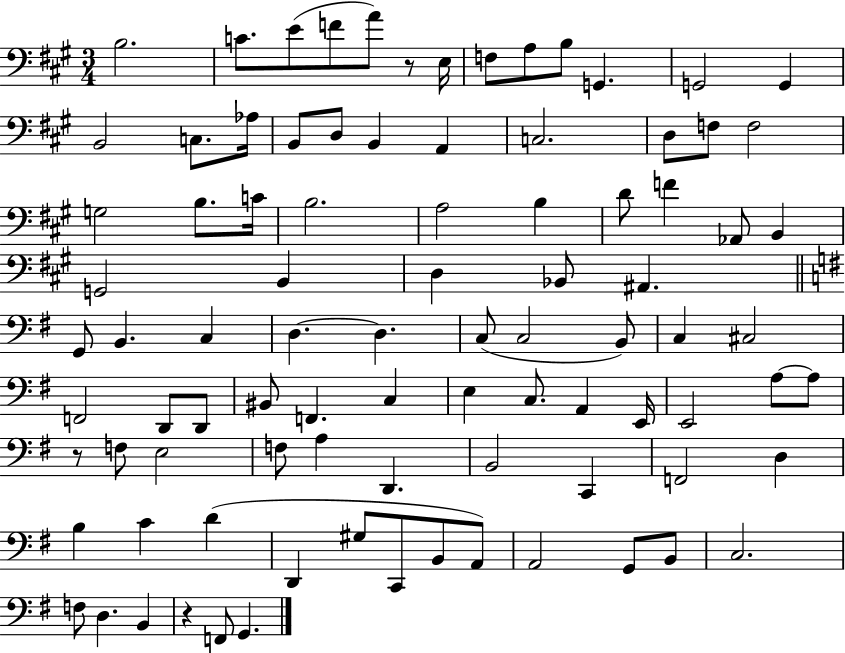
B3/h. C4/e. E4/e F4/e A4/e R/e E3/s F3/e A3/e B3/e G2/q. G2/h G2/q B2/h C3/e. Ab3/s B2/e D3/e B2/q A2/q C3/h. D3/e F3/e F3/h G3/h B3/e. C4/s B3/h. A3/h B3/q D4/e F4/q Ab2/e B2/q G2/h B2/q D3/q Bb2/e A#2/q. G2/e B2/q. C3/q D3/q. D3/q. C3/e C3/h B2/e C3/q C#3/h F2/h D2/e D2/e B#2/e F2/q. C3/q E3/q C3/e. A2/q E2/s E2/h A3/e A3/e R/e F3/e E3/h F3/e A3/q D2/q. B2/h C2/q F2/h D3/q B3/q C4/q D4/q D2/q G#3/e C2/e B2/e A2/e A2/h G2/e B2/e C3/h. F3/e D3/q. B2/q R/q F2/e G2/q.